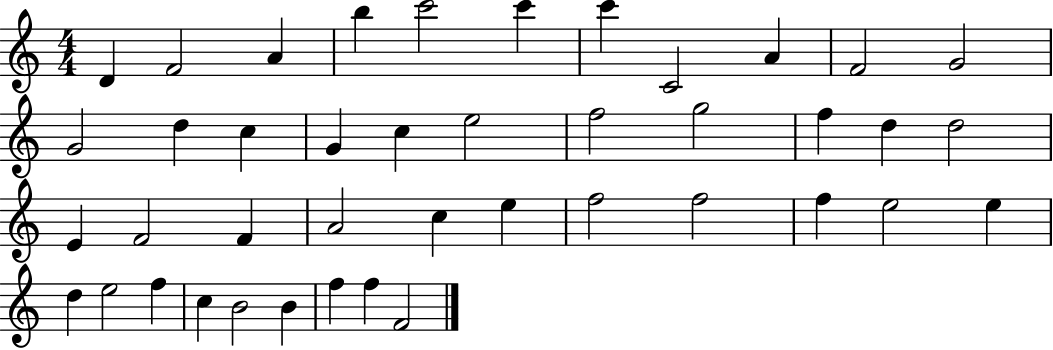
D4/q F4/h A4/q B5/q C6/h C6/q C6/q C4/h A4/q F4/h G4/h G4/h D5/q C5/q G4/q C5/q E5/h F5/h G5/h F5/q D5/q D5/h E4/q F4/h F4/q A4/h C5/q E5/q F5/h F5/h F5/q E5/h E5/q D5/q E5/h F5/q C5/q B4/h B4/q F5/q F5/q F4/h